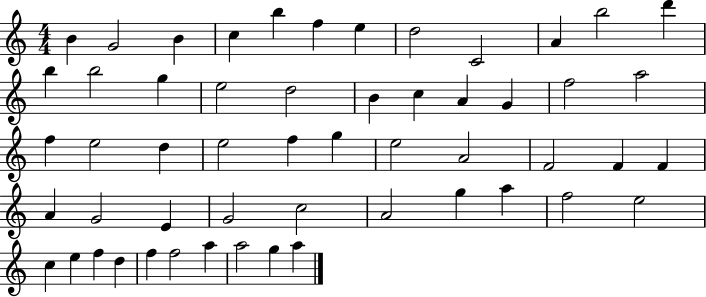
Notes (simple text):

B4/q G4/h B4/q C5/q B5/q F5/q E5/q D5/h C4/h A4/q B5/h D6/q B5/q B5/h G5/q E5/h D5/h B4/q C5/q A4/q G4/q F5/h A5/h F5/q E5/h D5/q E5/h F5/q G5/q E5/h A4/h F4/h F4/q F4/q A4/q G4/h E4/q G4/h C5/h A4/h G5/q A5/q F5/h E5/h C5/q E5/q F5/q D5/q F5/q F5/h A5/q A5/h G5/q A5/q